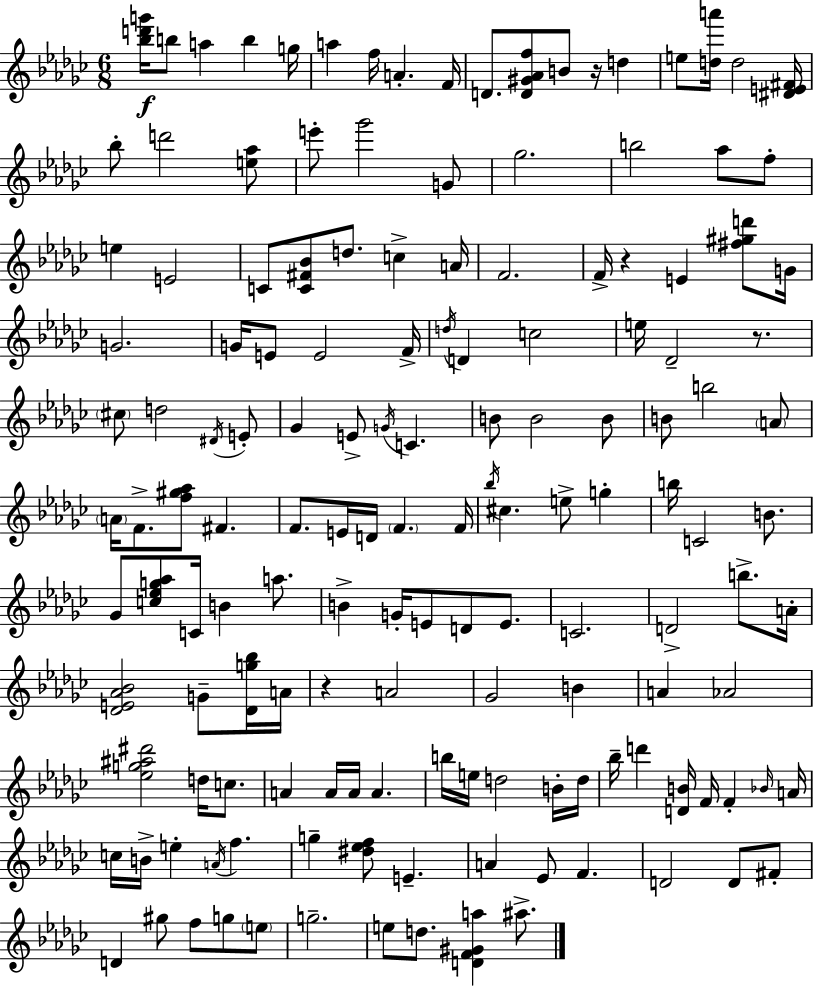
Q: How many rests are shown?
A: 4